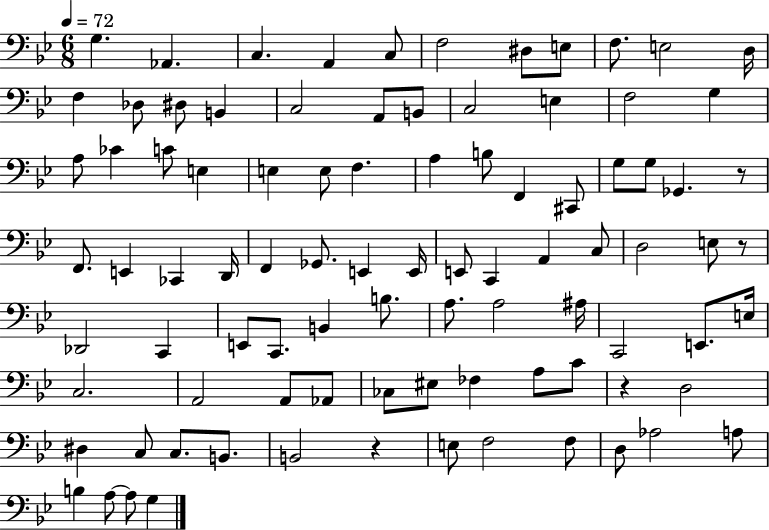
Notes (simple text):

G3/q. Ab2/q. C3/q. A2/q C3/e F3/h D#3/e E3/e F3/e. E3/h D3/s F3/q Db3/e D#3/e B2/q C3/h A2/e B2/e C3/h E3/q F3/h G3/q A3/e Cb4/q C4/e E3/q E3/q E3/e F3/q. A3/q B3/e F2/q C#2/e G3/e G3/e Gb2/q. R/e F2/e. E2/q Cb2/q D2/s F2/q Gb2/e. E2/q E2/s E2/e C2/q A2/q C3/e D3/h E3/e R/e Db2/h C2/q E2/e C2/e. B2/q B3/e. A3/e. A3/h A#3/s C2/h E2/e. E3/s C3/h. A2/h A2/e Ab2/e Cb3/e E#3/e Fb3/q A3/e C4/e R/q D3/h D#3/q C3/e C3/e. B2/e. B2/h R/q E3/e F3/h F3/e D3/e Ab3/h A3/e B3/q A3/e A3/e G3/q